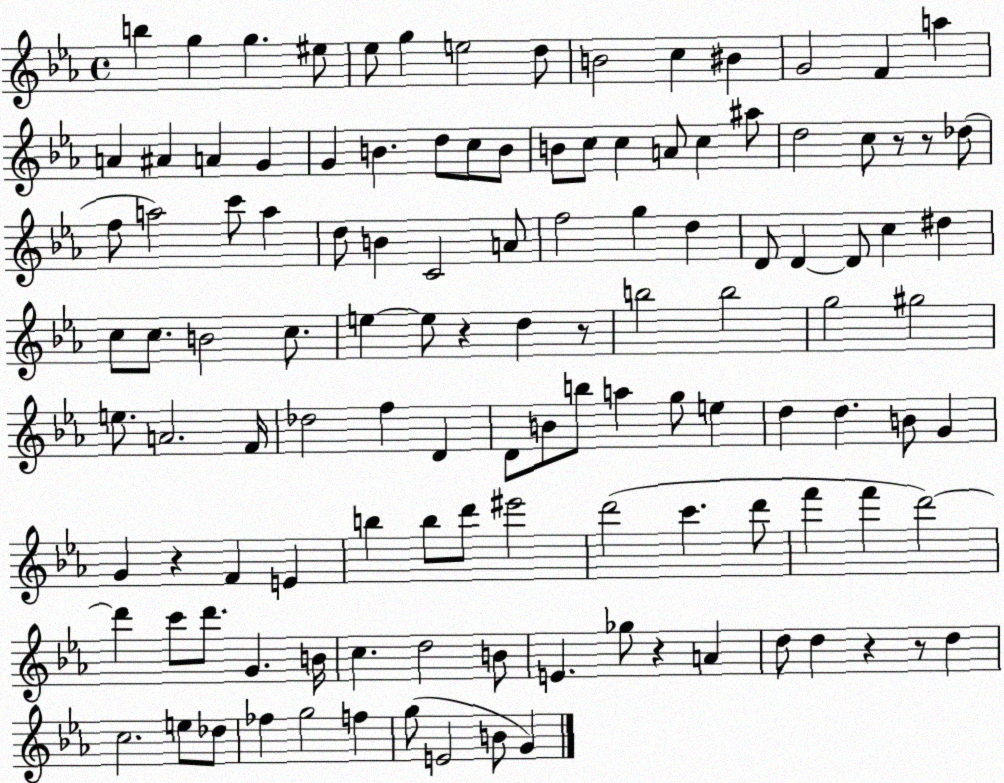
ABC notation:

X:1
T:
M:C
L:1/8
K:Eb
=b2 g2 g3 ^e | e g2 =e4 d | =B4 c2 ^B2 | G4 F2 =a2 |
=A2 ^A2 =A2 G2 | G2 =B3 d c =B | =B c c2 =A c2 ^a | d4 c z z (_d |
f =a4) c' =a2 | d =B2 C4 =A | f4 g2 d2 | D D2- D c2 ^d2 |
c c3/2 =B4 c3/2 | =e2- =e z2 d2 z | =b4 =b4 | g4 ^g4 |
=e3/2 =A6 F/2 | _d4 f2 =D2 | D =B =b =a2 g =e2 | d2 d3 =B G2 |
G2 z2 F2 =E2 | =b2 =b d' ^e'4 | (d'4 c'3 d' | f'2 f'2 d'4-) |
d'2 c' d'3/2 G3 =B/2 | c3 d4 =B | =E3 _g z2 =A2 | d d2 z2 z d2 |
c6 =e _d | _f2 g4 =f2 | (g =E4 =B G2) |]